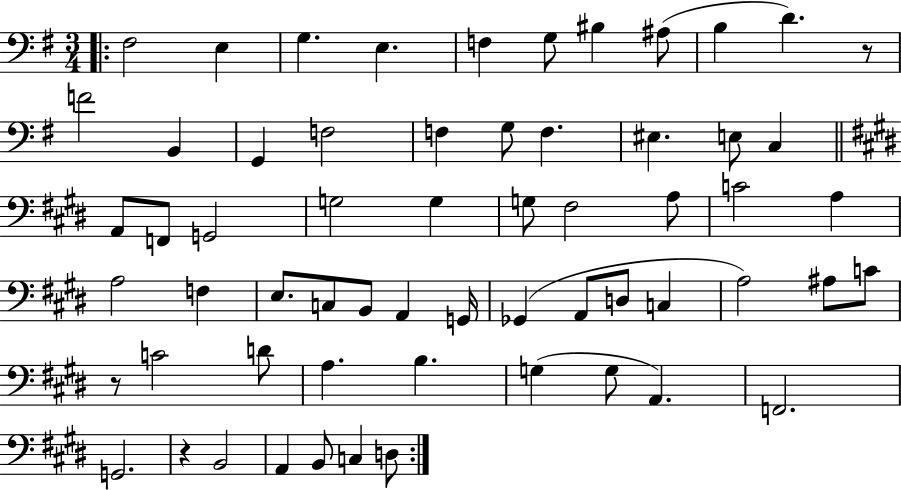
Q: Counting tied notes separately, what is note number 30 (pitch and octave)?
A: A3